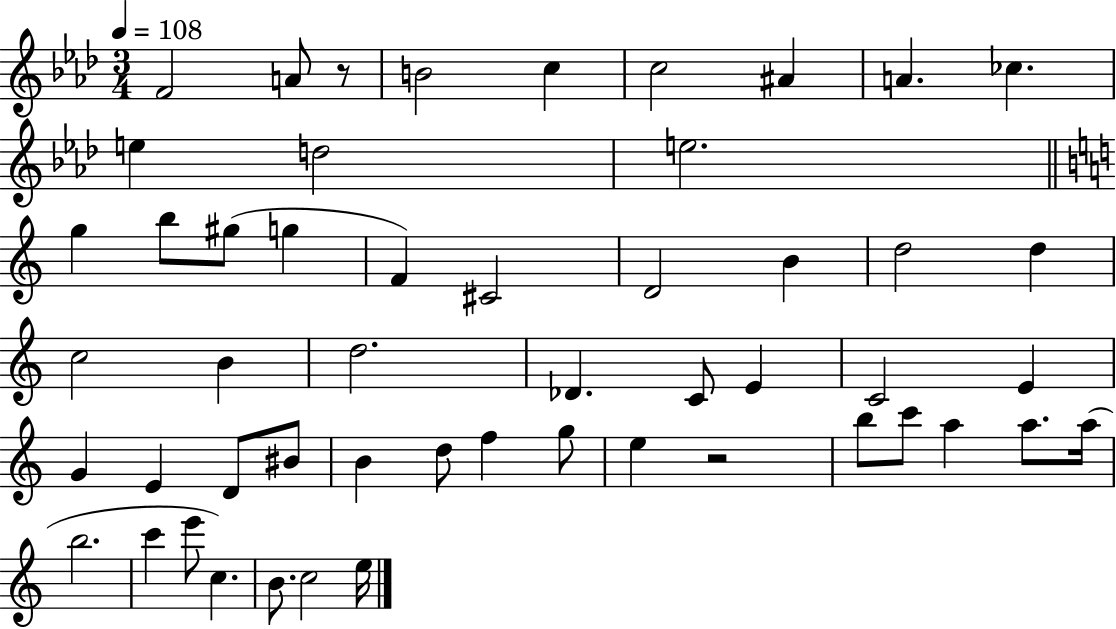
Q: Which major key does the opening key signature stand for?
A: Ab major